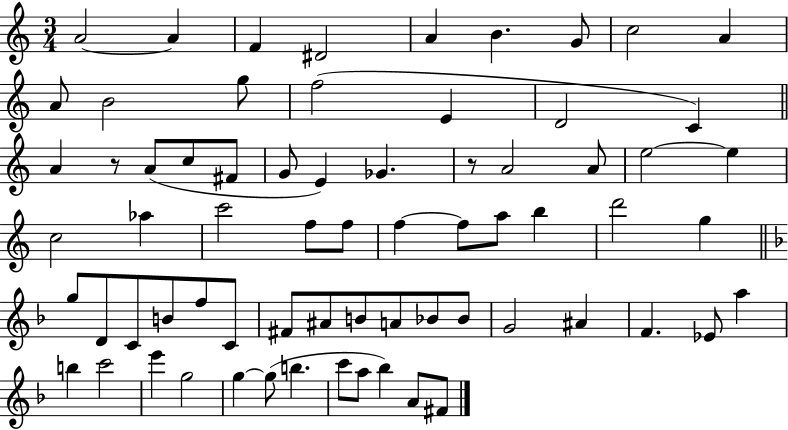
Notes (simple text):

A4/h A4/q F4/q D#4/h A4/q B4/q. G4/e C5/h A4/q A4/e B4/h G5/e F5/h E4/q D4/h C4/q A4/q R/e A4/e C5/e F#4/e G4/e E4/q Gb4/q. R/e A4/h A4/e E5/h E5/q C5/h Ab5/q C6/h F5/e F5/e F5/q F5/e A5/e B5/q D6/h G5/q G5/e D4/e C4/e B4/e F5/e C4/e F#4/e A#4/e B4/e A4/e Bb4/e Bb4/e G4/h A#4/q F4/q. Eb4/e A5/q B5/q C6/h E6/q G5/h G5/q G5/e B5/q. C6/e A5/e Bb5/q A4/e F#4/e